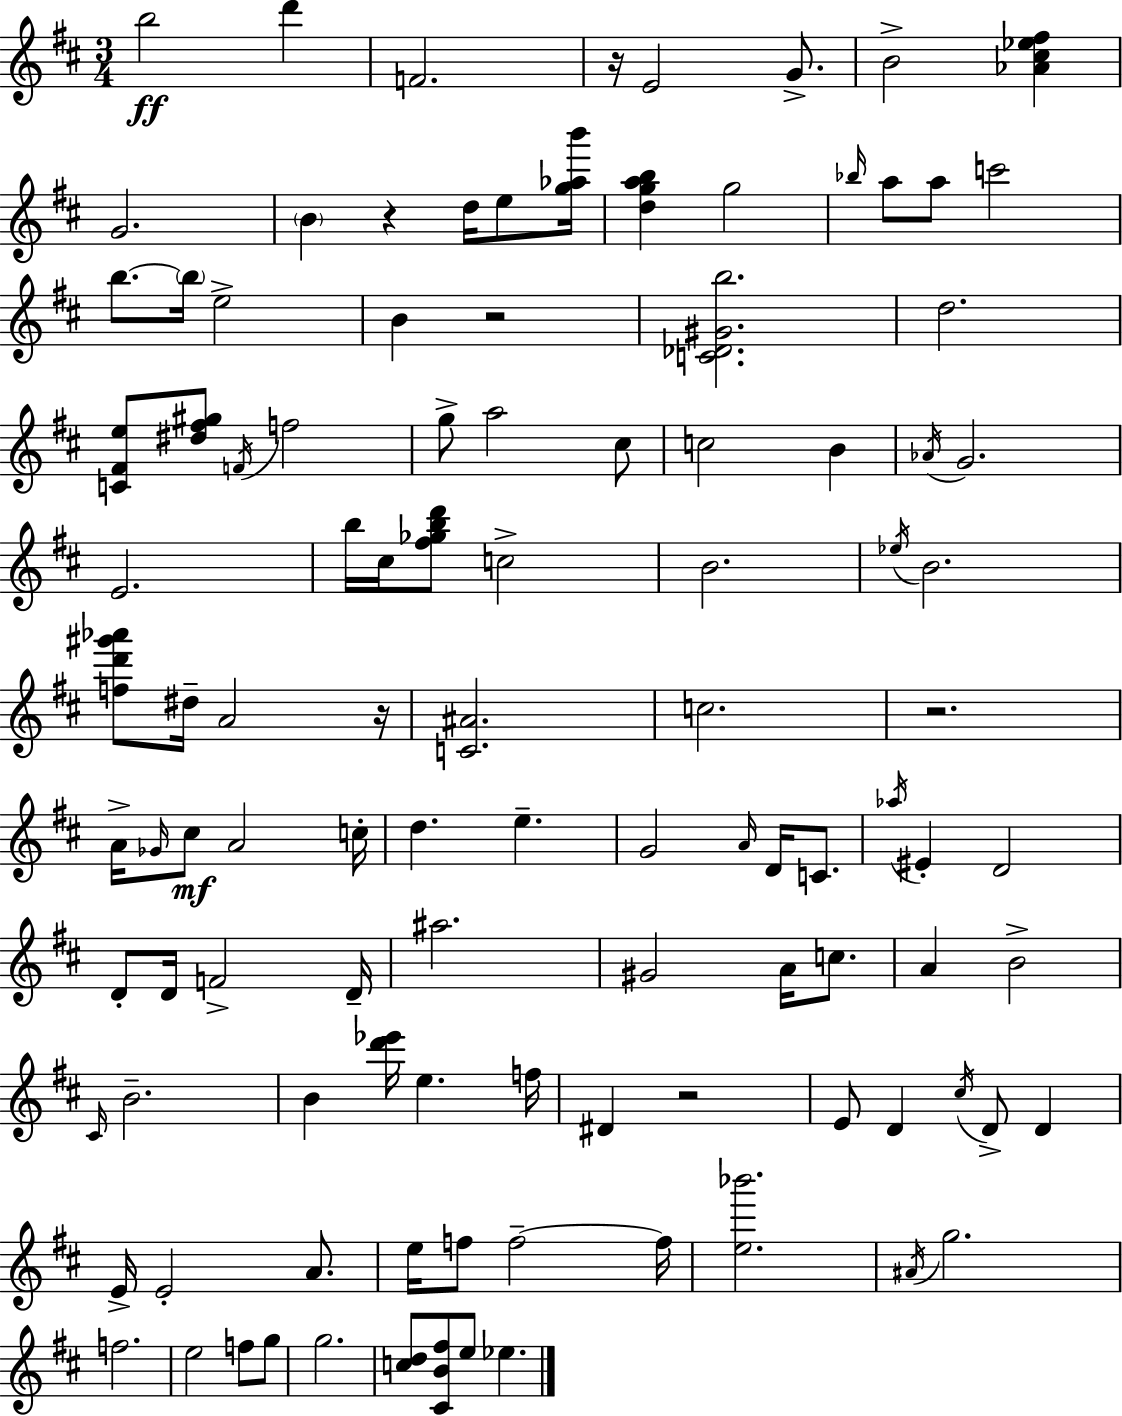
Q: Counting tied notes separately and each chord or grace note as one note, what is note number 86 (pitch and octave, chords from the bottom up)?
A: E4